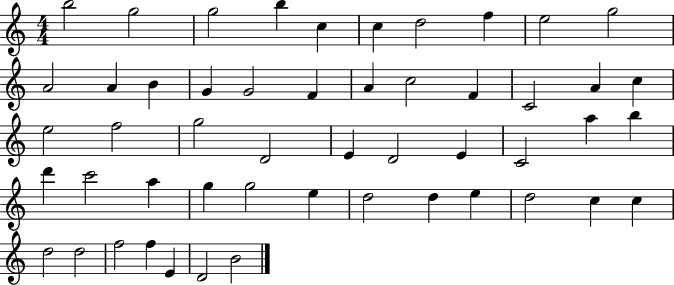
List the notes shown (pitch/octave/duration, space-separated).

B5/h G5/h G5/h B5/q C5/q C5/q D5/h F5/q E5/h G5/h A4/h A4/q B4/q G4/q G4/h F4/q A4/q C5/h F4/q C4/h A4/q C5/q E5/h F5/h G5/h D4/h E4/q D4/h E4/q C4/h A5/q B5/q D6/q C6/h A5/q G5/q G5/h E5/q D5/h D5/q E5/q D5/h C5/q C5/q D5/h D5/h F5/h F5/q E4/q D4/h B4/h